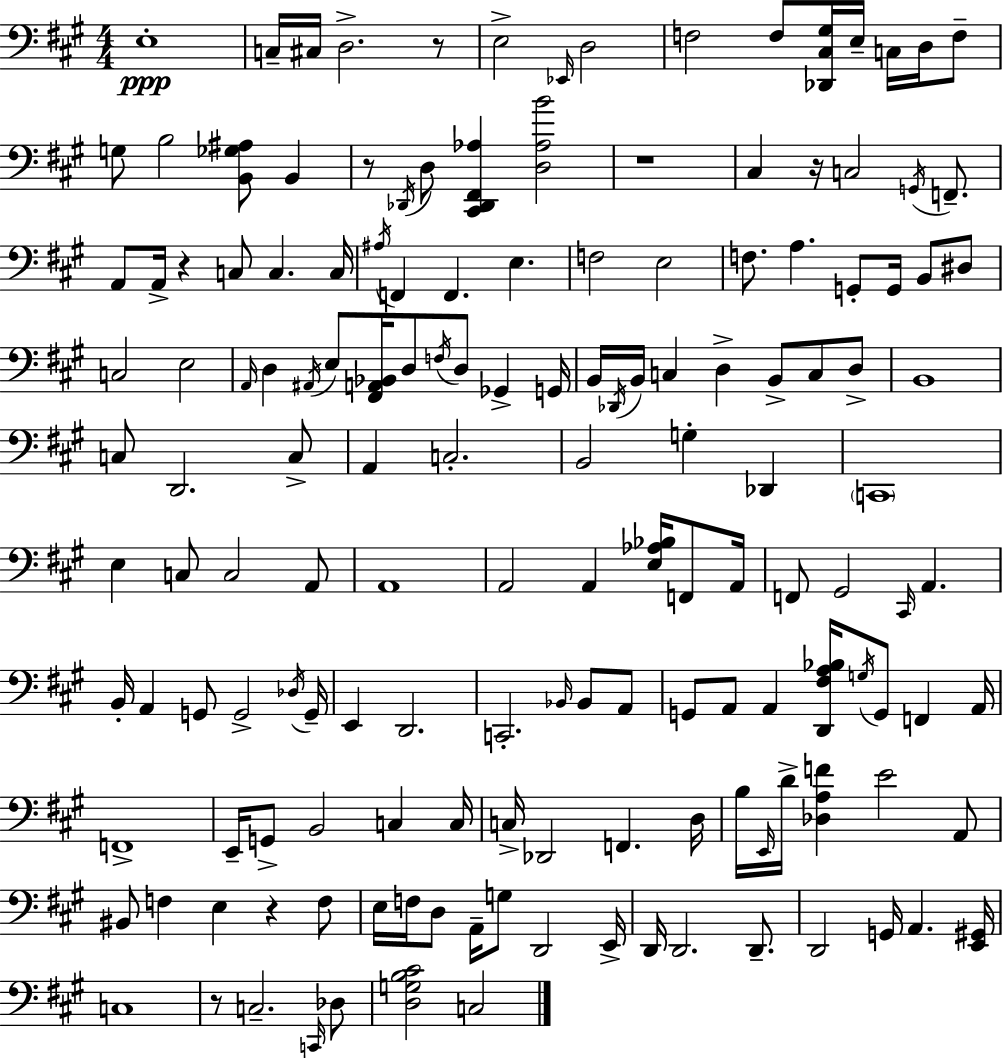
E3/w C3/s C#3/s D3/h. R/e E3/h {Eb2/s} D3/h F3/h F3/e [Db2,C#3,G#3]/s E3/s C3/s D3/s F3/e G3/e B3/h [B2,Gb3,A#3]/e B2/q R/e {Db2/s} D3/e [C#2,Db2,F#2,Ab3]/q [D3,Ab3,B4]/h R/w C#3/q R/s C3/h {G2/s} F2/e. A2/e A2/s R/q C3/e C3/q. C3/s {A#3/s} F2/q F2/q. E3/q. F3/h E3/h F3/e. A3/q. G2/e G2/s B2/e D#3/e C3/h E3/h {A2/s} D3/q {A#2/s} E3/e [F#2,A2,Bb2]/s D3/e {F3/s} D3/e Gb2/q G2/s B2/s {Db2/s} B2/s C3/q D3/q B2/e C3/e D3/e B2/w C3/e D2/h. C3/e A2/q C3/h. B2/h G3/q Db2/q C2/w E3/q C3/e C3/h A2/e A2/w A2/h A2/q [E3,Ab3,Bb3]/s F2/e A2/s F2/e G#2/h {C#2/s} A2/q. B2/s A2/q G2/e G2/h {Db3/s} G2/s E2/q D2/h. C2/h. {Bb2/s} Bb2/e A2/e G2/e A2/e A2/q [D2,F#3,A3,Bb3]/s {G3/s} G2/e F2/q A2/s F2/w E2/s G2/e B2/h C3/q C3/s C3/s Db2/h F2/q. D3/s B3/s {E2/s} D4/s [Db3,A3,F4]/q E4/h A2/e B#2/e F3/q E3/q R/q F3/e E3/s F3/s D3/e A2/s G3/e D2/h E2/s D2/s D2/h. D2/e. D2/h G2/s A2/q. [E2,G#2]/s C3/w R/e C3/h. {C2/s} Db3/e [D3,G3,B3,C#4]/h C3/h